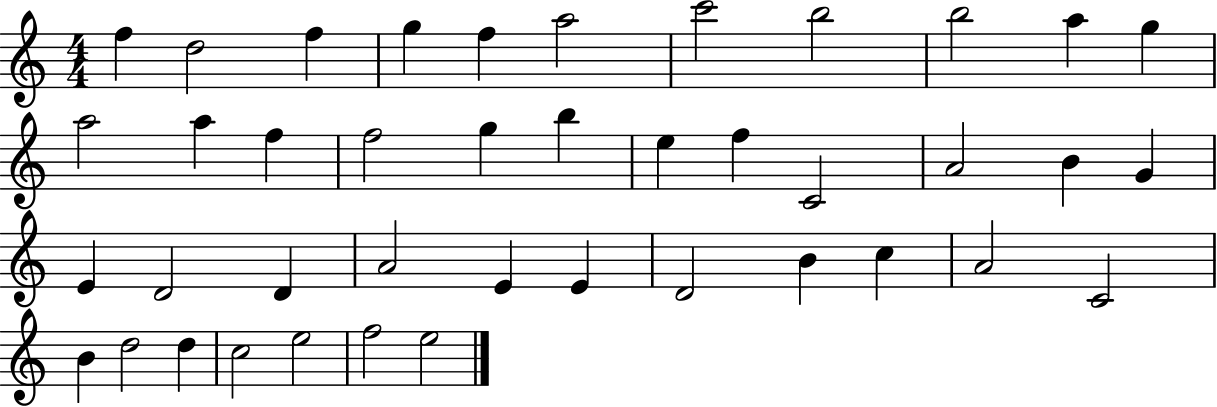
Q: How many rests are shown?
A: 0